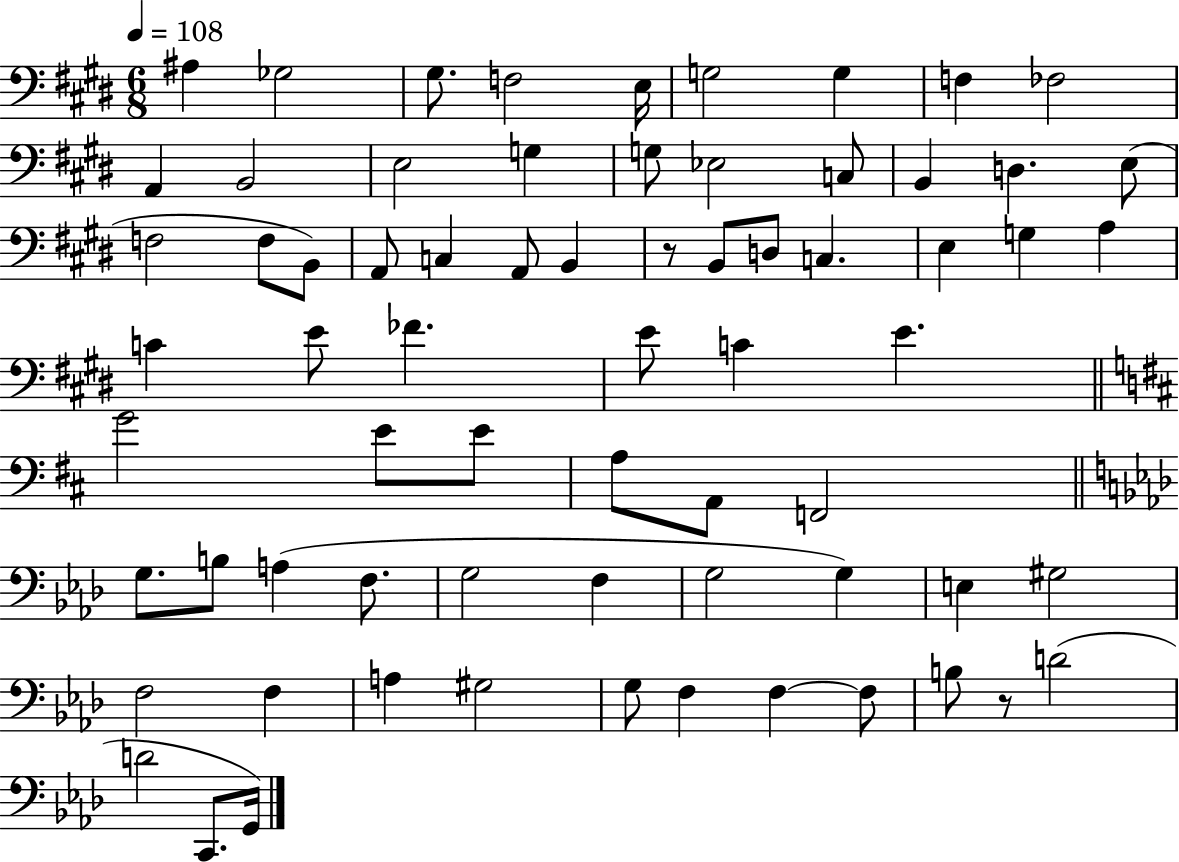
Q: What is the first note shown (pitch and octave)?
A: A#3